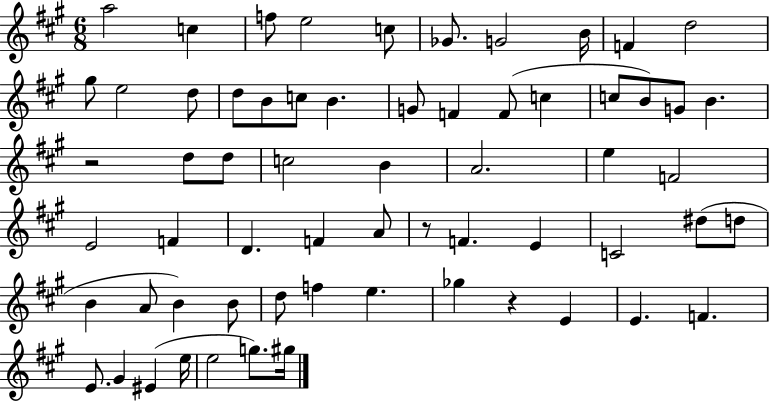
X:1
T:
M:6/8
L:1/8
K:A
a4 =c2 | =f e4 =c | _G3/2 =G4 B/2 | =F2 d4 |
g e4 d | d B =c B3 | =G =F2 (=F =c2 | =c B) =G B3 |
z4 d d | =c4 B2 | A6 | e2 =F4 |
E4 =F2 | D3 =F2 A | z =F3 E2 | =C4 (^d =d |
B2 A B2) B | d =f2 e3 | _g2 z2 E2 | E3 =F3 |
E3/2 G2 (^E2 =e/2 | e4 =g3/2) ^g/2 |]